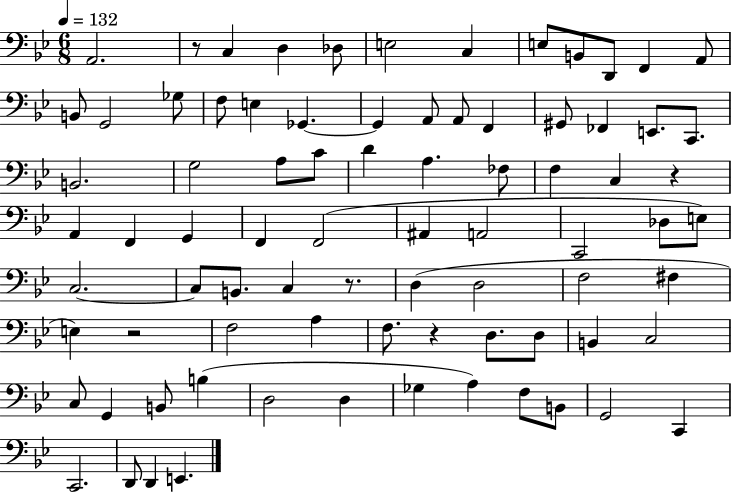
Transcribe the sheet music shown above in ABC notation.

X:1
T:
M:6/8
L:1/8
Q:1/4=132
K:Bb clef=bass
A,,6 | z C,2 D,2 _D, | =E,4 C,2 | =E, =B,, D,, F,,2 A,, |
=B,, G,,4 _G, | F, =E,2 _G,,3- | _G,,2 A,, A,, F,,2 | ^G,, _F,,2 =E,,3/2 C,,3/2 |
=B,,6 | G,4 A, C | D2 A,3 _F, | F,2 C,2 z2 |
A,,2 F,,2 G,,2 | F,,2 (F,,4 | ^A,,2 =A,,4 | C,,4 _D, =E,) |
C,6- | C, =B,,3/2 C,2 z3/2 | (D,2 D,4 | F,4 ^F,2 |
=E,2) z4 | F,4 A,2 | F,3/2 z2 D,3/2 D, | =B,,2 C,4 |
C, G,,2 =B,, (=B,2 | D,4 D,2 | _G,2 A,2) F, =B,, | G,,4 C,,2 |
C,,6 | D,, D,,2 =E,,3 |]